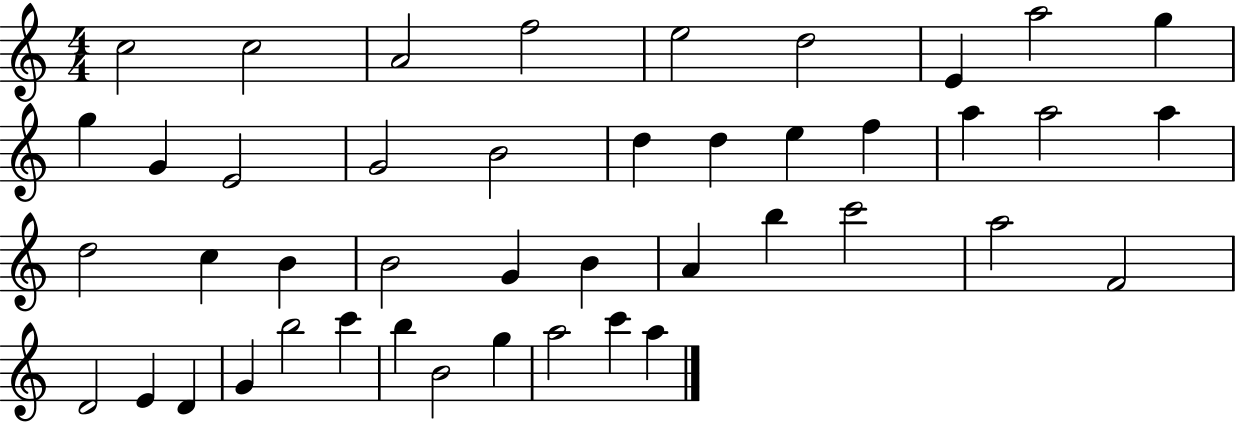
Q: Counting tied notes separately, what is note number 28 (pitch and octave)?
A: A4